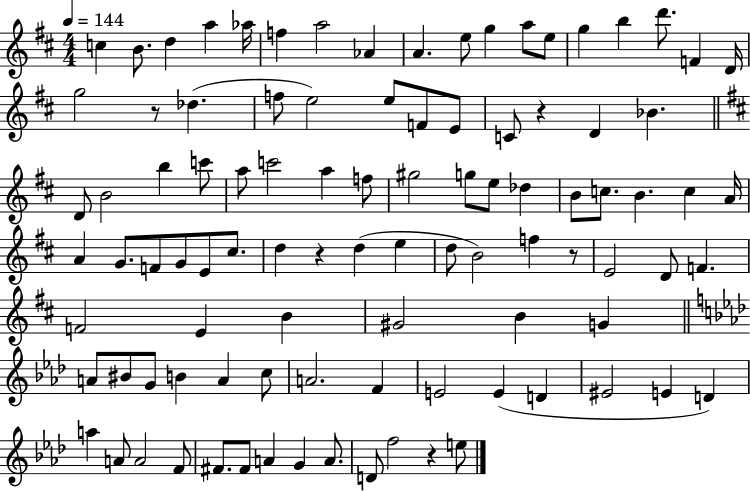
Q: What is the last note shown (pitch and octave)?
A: E5